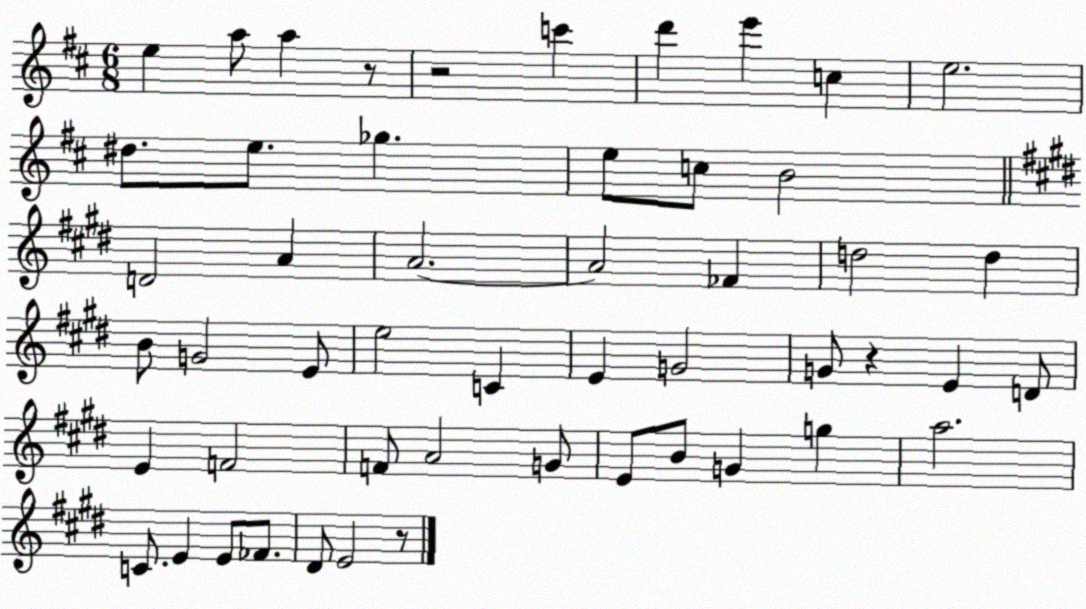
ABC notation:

X:1
T:
M:6/8
L:1/8
K:D
e2 a a2 z | z4 =c'2 | d'2 e'2 =c2 | e6 |
^d3/2 e3/2 _g3 | e =c B4 ||
K:E
=D4 A2 | A6- | A4 _F2 | =d4 =d2 |
B =G4 E | e4 =C2 | E2 =G4 | =G z2 E2 =D |
E2 =F4 | =F A4 =G | E B =G2 =g2 | a6 |
=C3/2 E2 E _F3/2 | D E4 z |]